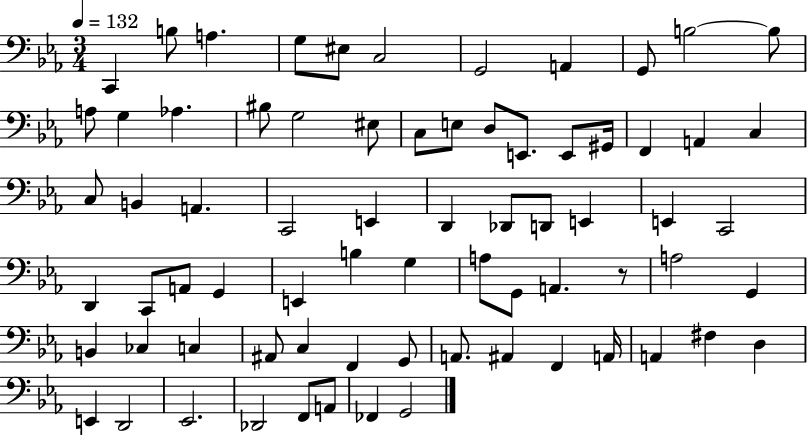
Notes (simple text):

C2/q B3/e A3/q. G3/e E#3/e C3/h G2/h A2/q G2/e B3/h B3/e A3/e G3/q Ab3/q. B#3/e G3/h E#3/e C3/e E3/e D3/e E2/e. E2/e G#2/s F2/q A2/q C3/q C3/e B2/q A2/q. C2/h E2/q D2/q Db2/e D2/e E2/q E2/q C2/h D2/q C2/e A2/e G2/q E2/q B3/q G3/q A3/e G2/e A2/q. R/e A3/h G2/q B2/q Cb3/q C3/q A#2/e C3/q F2/q G2/e A2/e. A#2/q F2/q A2/s A2/q F#3/q D3/q E2/q D2/h Eb2/h. Db2/h F2/e A2/e Fb2/q G2/h